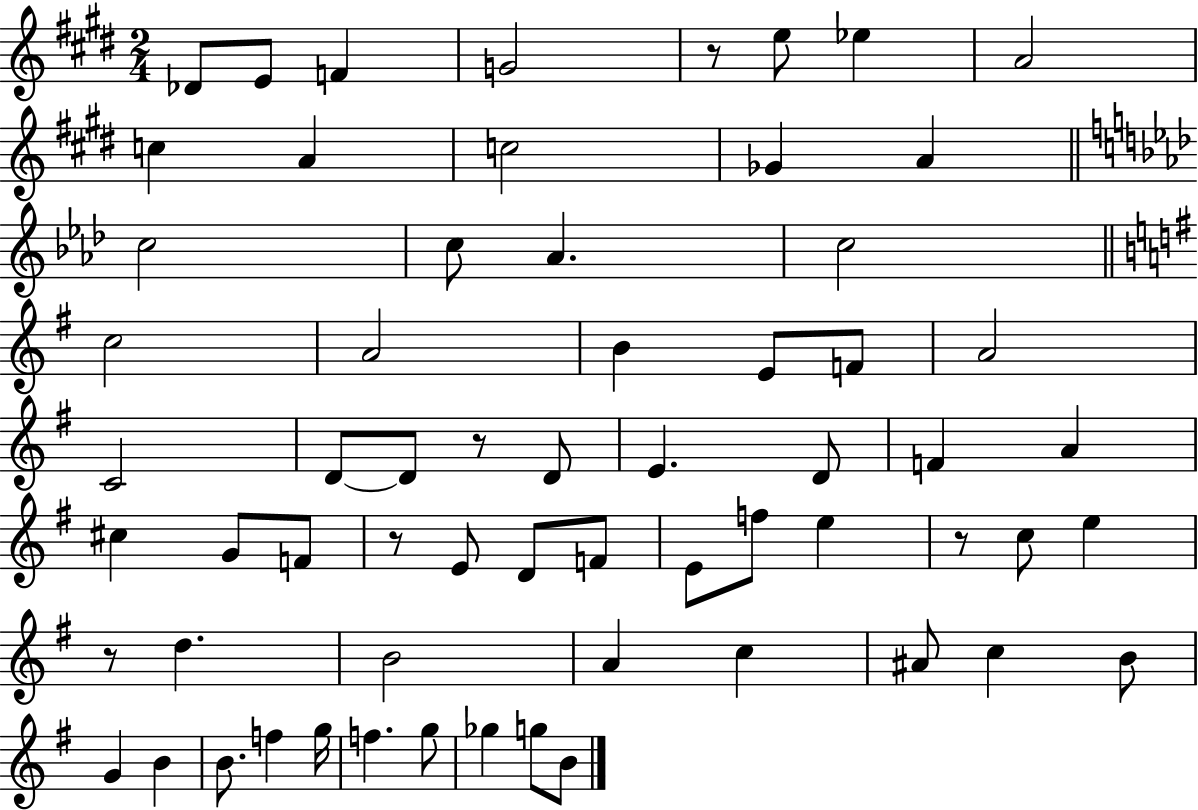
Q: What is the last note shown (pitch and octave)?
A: B4